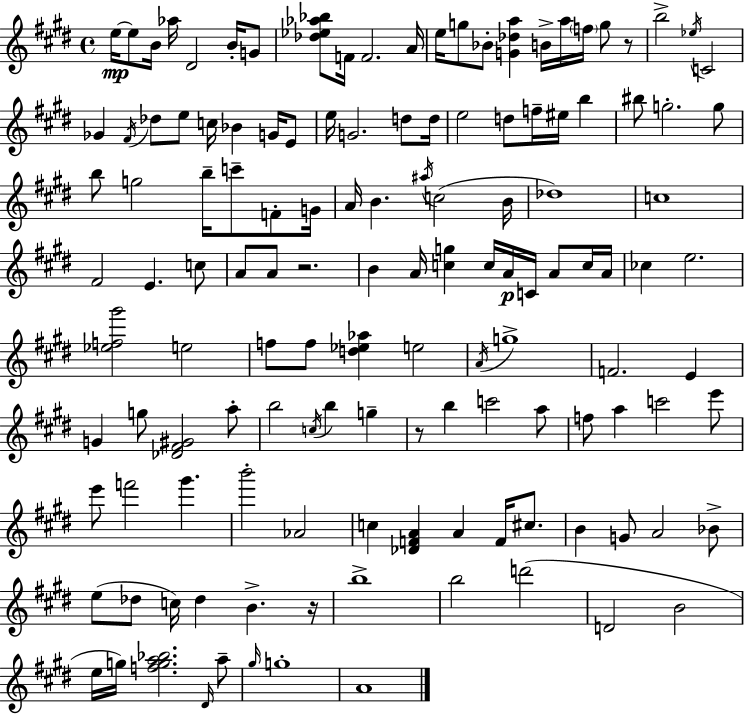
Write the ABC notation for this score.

X:1
T:
M:C
L:1/8
K:E
!mp!e/2- e B/2 _a/2 D4 .B/2 =G | [_d_e_a_b] =F/2 =F6 =A/2 | e/2 =g ._B [=G_da]2 !accent!=B/2 a/2 =f/2 =g z | !accent!b4 {/_e/2} =C4 |
_G2 {/F/2} _d e =c/2 _B2 =G/2 E | e/2 =G6 =d =d/2 | e4 =d !tenuto!=f/2 ^e/2 b2 | ^b .=g6 =g |
b =g4 !tenuto!b/2 !tenuto!=c' .=F =G/2 | A/2 B3 {/^a/2} (=c4 B/2 | _d8) | =c8 |
F4 E3 =c | A A z6 | B2 A/2 [=c=g]2 =c/2 !p!A/2 =C/2 A =c/2 A/2 | _c2 e6 |
[_e=fg']4 =e4 | =f =f [=d_e_a]2 =e4 | {/A/2} !accent!=g8 | =F6 E2 |
=G2 =g [_DF^G]4 .a | b4 {/=c/2} b2 !tenuto!=g2 | z b2 =c'4 a | =f a2 =c'4 e' |
e' =f'4 g'3 | .b'4 _A4 | =c2 [_D=FA]2 A2 =F/2 ^c3/2 | B2 =G A4 !accent!_B |
(e _d =c/2) _d2 !accent!B3 z/2 | !accent!b8 | b4 (=d'4 | =D4 B4 |
e/2 =g/2) [=f=ga_b]6 {D/2} !tenuto!a | {g/2} .=g8 | A8 |]